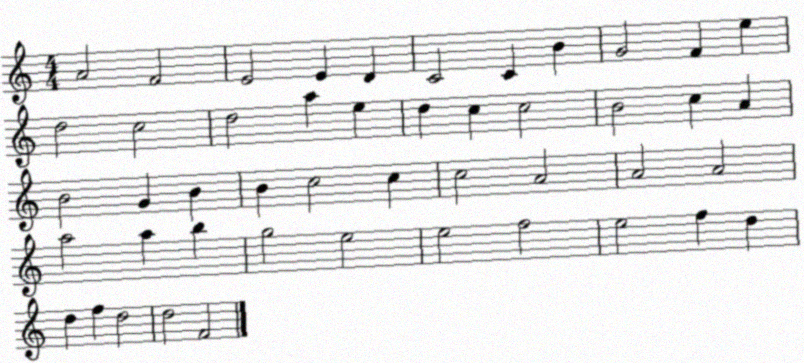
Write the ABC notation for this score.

X:1
T:
M:4/4
L:1/8
K:C
A4 F4 | E4 E2 D2 | C4 C2 B2 | G4 F2 e2 |
d4 c4 | d4 a2 e2 | d2 c2 c4 | B4 c2 A2 |
B4 G2 B2 | B2 c4 c2 | c4 A4 | A4 A4 |
a4 a2 b2 | g4 e4 | e4 f4 | e4 f2 d2 |
d2 f2 d4 | d4 F4 |]